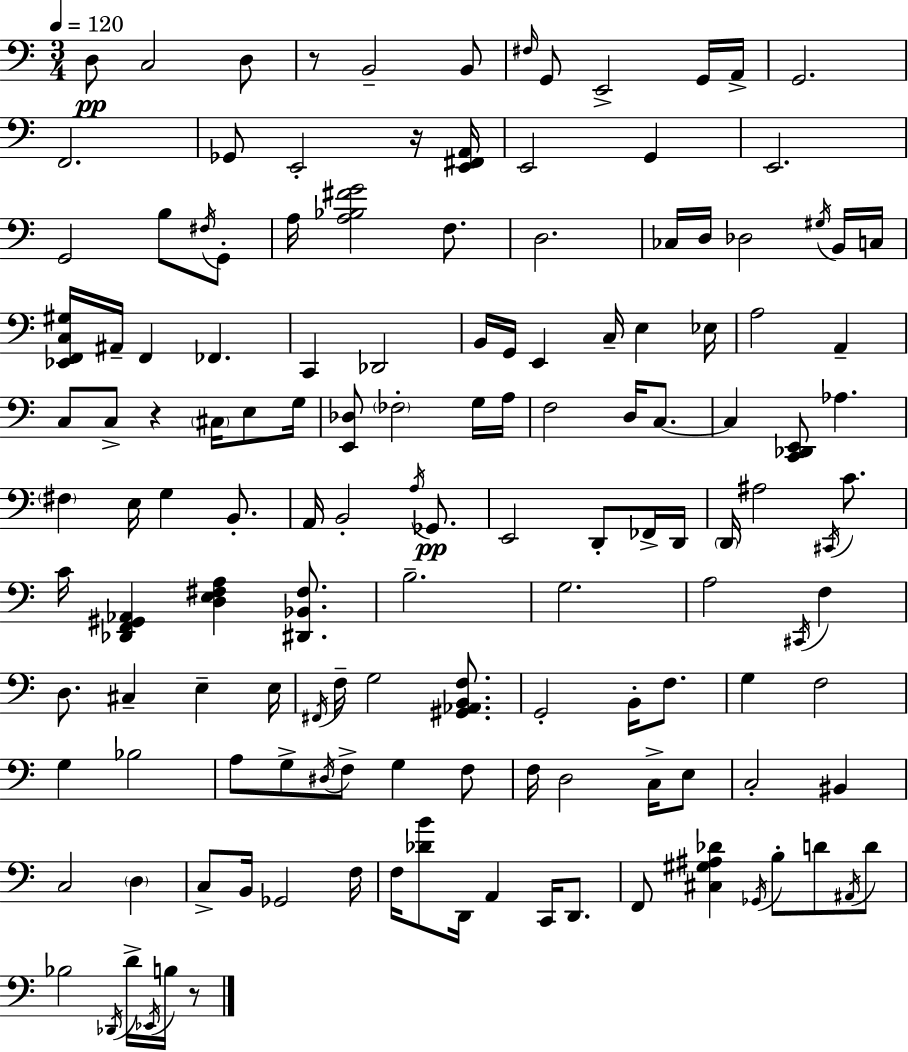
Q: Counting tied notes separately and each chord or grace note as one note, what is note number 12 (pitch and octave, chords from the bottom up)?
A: F2